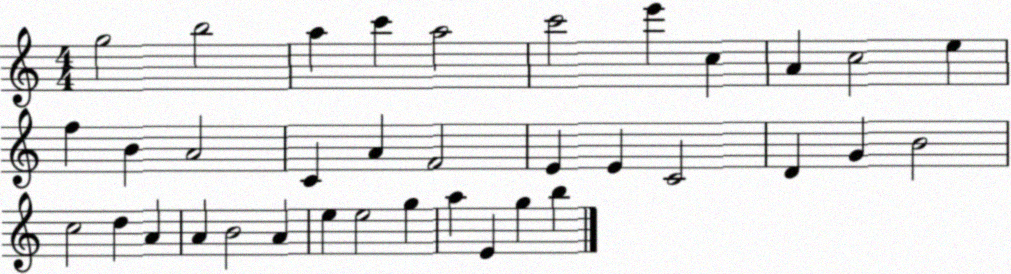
X:1
T:
M:4/4
L:1/8
K:C
g4 b4 | a2 c'2 a4 | c'4 e'2 c2 | A2 c4 e2 |
f2 B2 A4 | C2 A2 F4 | E2 E2 C4 | D2 G2 B4 |
c4 d2 A2 | A2 B4 A2 | e2 e4 g2 | a2 E2 g2 b2 |]